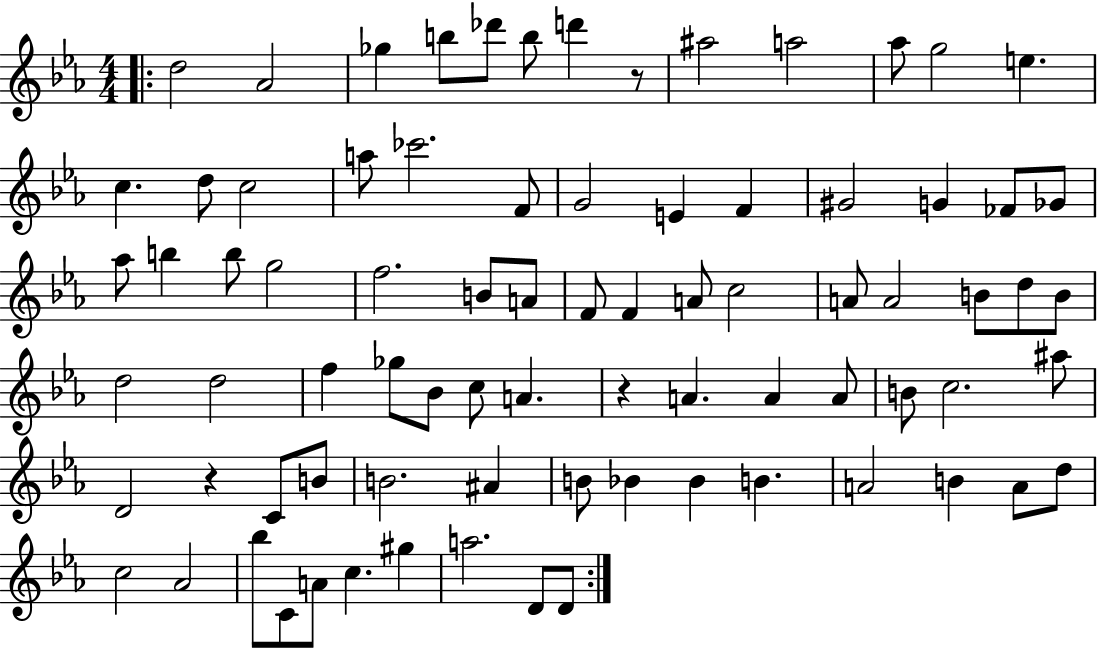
D5/h Ab4/h Gb5/q B5/e Db6/e B5/e D6/q R/e A#5/h A5/h Ab5/e G5/h E5/q. C5/q. D5/e C5/h A5/e Cb6/h. F4/e G4/h E4/q F4/q G#4/h G4/q Fb4/e Gb4/e Ab5/e B5/q B5/e G5/h F5/h. B4/e A4/e F4/e F4/q A4/e C5/h A4/e A4/h B4/e D5/e B4/e D5/h D5/h F5/q Gb5/e Bb4/e C5/e A4/q. R/q A4/q. A4/q A4/e B4/e C5/h. A#5/e D4/h R/q C4/e B4/e B4/h. A#4/q B4/e Bb4/q Bb4/q B4/q. A4/h B4/q A4/e D5/e C5/h Ab4/h Bb5/e C4/e A4/e C5/q. G#5/q A5/h. D4/e D4/e